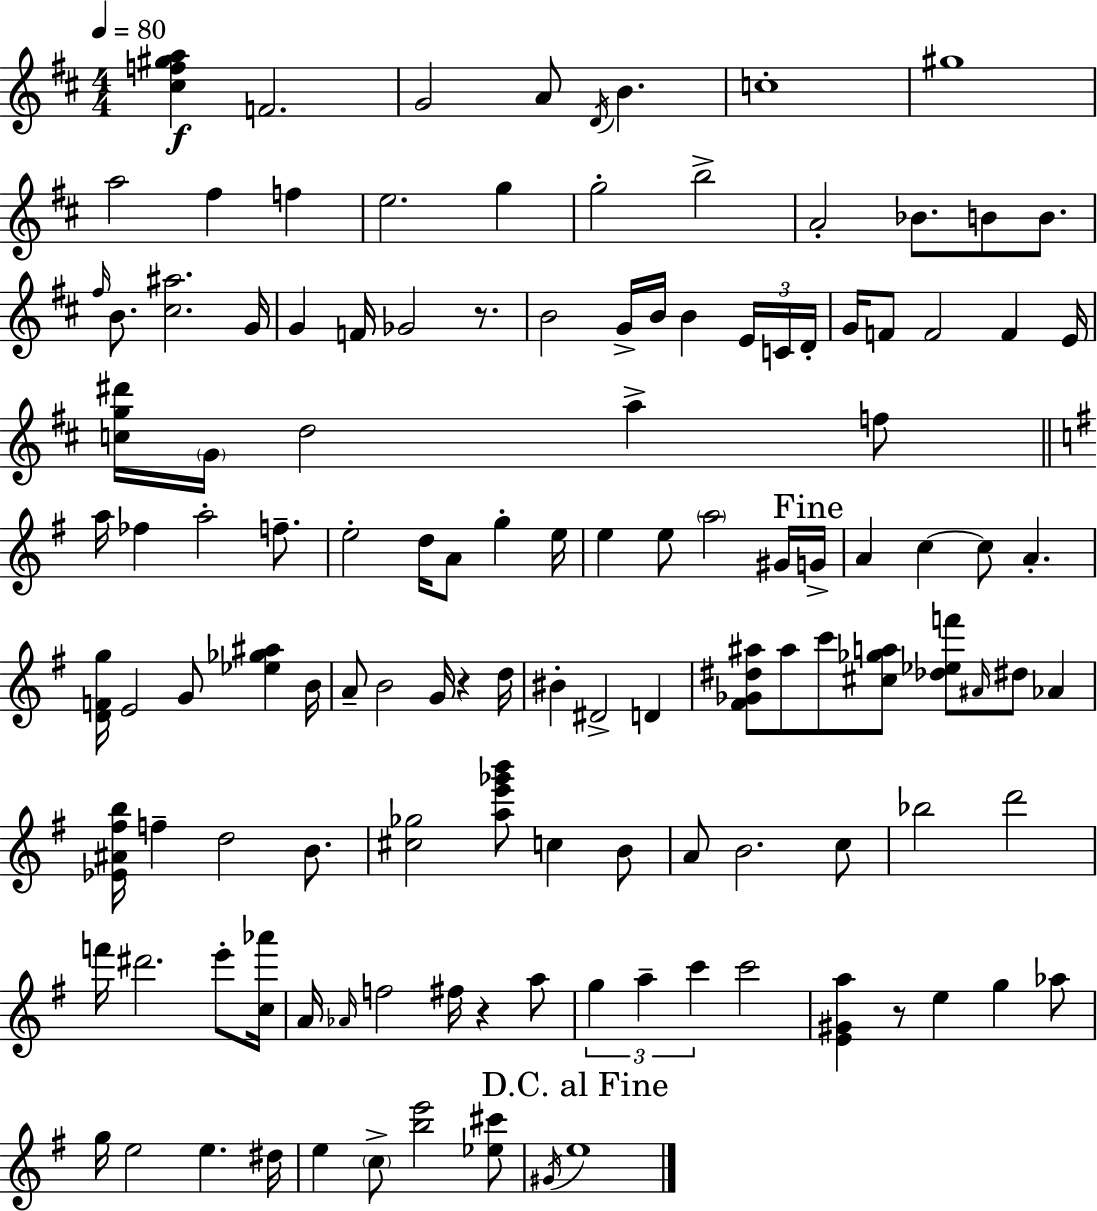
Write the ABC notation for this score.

X:1
T:
M:4/4
L:1/8
Q:1/4=80
K:D
!f![c=f^ga]2 =F6 | G4 A {/D/2} B3 | .=c8 | ^g8 |
a4 f2 =f2 | e6 g2 | .g4 !accent!b4 | .A4 _B3/2 =B =B3/2 |
{f/2} B3/2 [c^a]6 G/2 | G2 =F/2 _G4 z3/2 | B4 !accent!G/2 B/2 B2 (3E/2 =C/2 .D/2 | G/2 =F =F4 =F2 E/2 |
[=cg^d']/2 G/2 =d4 !accent!a2 =f ||
K:G
a/2 _f2 .a4 !tenuto!=f3/2 | .e4 d/2 A .g2 e/2 | e2 e a4 ^G/2 !accent!=G/2 "^Fine"| A2 c2- c .A3 |
[D=Fg]/2 E4 G [_e_g^a]2 B/2 | !tenuto!A B4 G/2 z2 d/2 | .^B2 !accent!^D4 =D2 | [F_G^d^a] ^a c' [^c_g=a] [_d_e=f'] {^A/2} ^d _A2 |
[_E^Afb]/2 !tenuto!=f2 d4 B3/2 | [^c_g]4 [ae'_g'b'] =c2 B | A B6 c | _b4 d'4 |
=f'/2 ^d'6 .e' [c_a']/2 | A/2 {_A/2} =f4 ^f/2 z2 =a | (3g2 !tenuto!a2 c'2 c'4 | [E^Ga]2 z e2 =g2 _a |
g/2 e4 e3 ^d/2 | e2 !accent!c [be']4 [_e^c'] | {/^G/2} e8 "^D.C. al Fine"|]